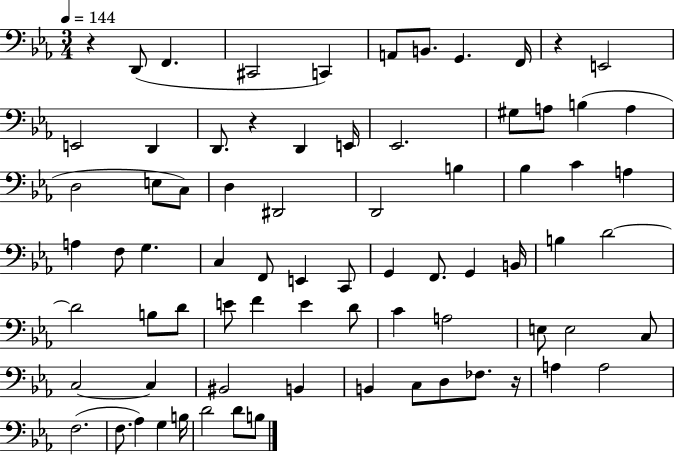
X:1
T:
M:3/4
L:1/8
Q:1/4=144
K:Eb clef=bass
z2 (D,, F,,3 | ^C,,4 =C,,2) | =A,, =B,,3/2 G,,3 F,,/2 | z2 =E,,4 |
=E,,4 D,,2 | D,,3/2 z2 D,,2 =E,,/2 | E,,6 | ^G, =A, (=B,2 =A,2 |
D,4 =E, C,) | D,2 ^D,,4 | D,,4 =B,2 | B,2 C2 =A,2 |
=A,2 F, G,3 | C,2 F,, =E,,2 C,, | G,,2 F,,3/2 G,,2 =B,,/2 | =B,2 D4- |
D4 =B, D | =E F2 =E2 D | C2 =A,4 | =E, =E,4 C, |
C,4- C,2 | ^B,,4 =B,,2 | =B,,2 C, D, _F,3/2 z/2 | =A,2 =A,4 |
(F,6 | F,3/2 A,2) G,2 =B,/2 | D4 D =B, |]